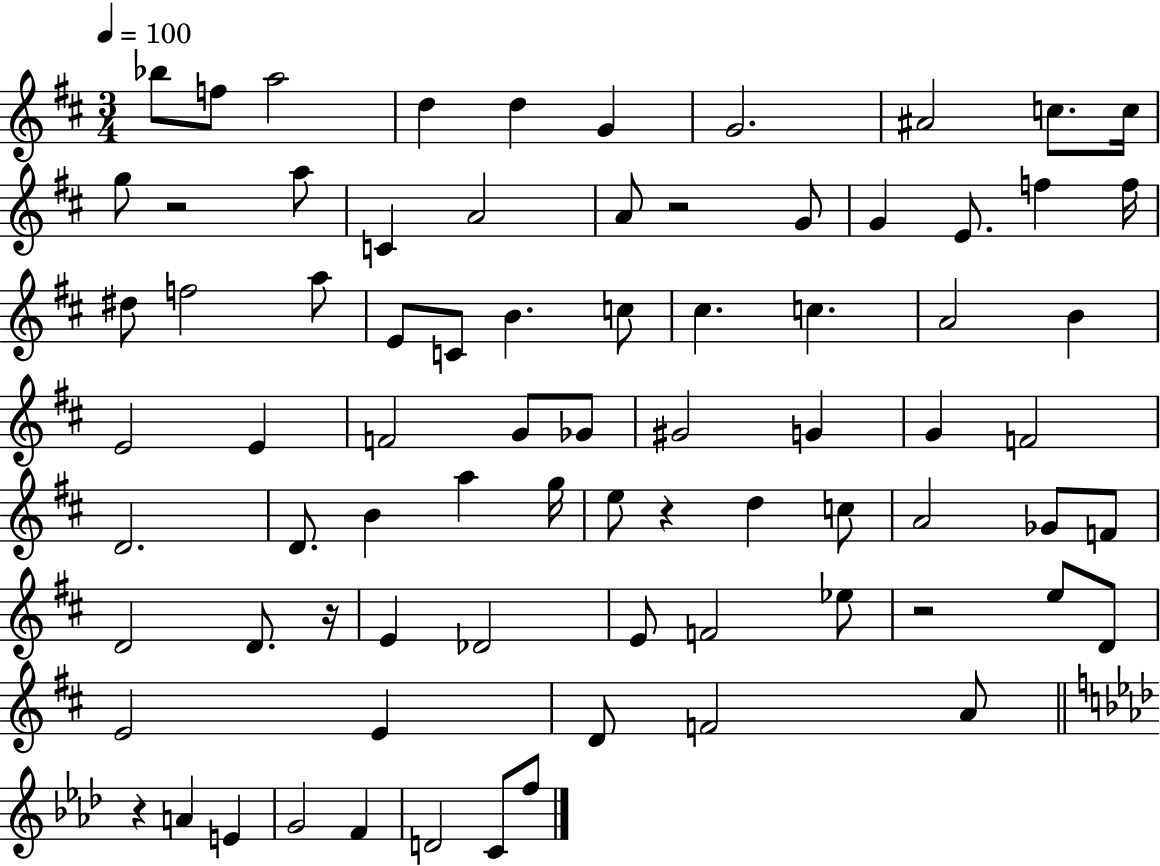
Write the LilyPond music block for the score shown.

{
  \clef treble
  \numericTimeSignature
  \time 3/4
  \key d \major
  \tempo 4 = 100
  bes''8 f''8 a''2 | d''4 d''4 g'4 | g'2. | ais'2 c''8. c''16 | \break g''8 r2 a''8 | c'4 a'2 | a'8 r2 g'8 | g'4 e'8. f''4 f''16 | \break dis''8 f''2 a''8 | e'8 c'8 b'4. c''8 | cis''4. c''4. | a'2 b'4 | \break e'2 e'4 | f'2 g'8 ges'8 | gis'2 g'4 | g'4 f'2 | \break d'2. | d'8. b'4 a''4 g''16 | e''8 r4 d''4 c''8 | a'2 ges'8 f'8 | \break d'2 d'8. r16 | e'4 des'2 | e'8 f'2 ees''8 | r2 e''8 d'8 | \break e'2 e'4 | d'8 f'2 a'8 | \bar "||" \break \key f \minor r4 a'4 e'4 | g'2 f'4 | d'2 c'8 f''8 | \bar "|."
}